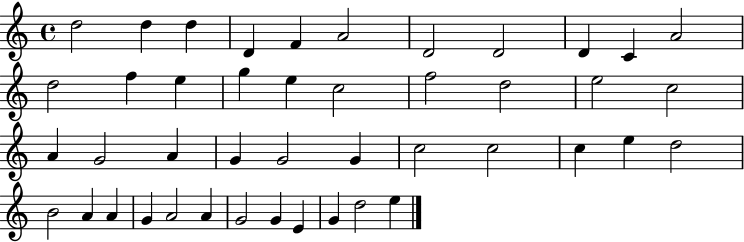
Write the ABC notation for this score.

X:1
T:
M:C
L:1/8
K:C
d4 d2 d2 | D2 F2 A4 | D4 D4 | D2 C2 A4 |
d4 f2 e2 | g2 e2 c4 | f4 d4 | e4 c4 |
A2 G4 A2 | G2 G4 G2 | c4 c4 | c2 e2 d4 |
B4 A2 A2 | G2 A4 A2 | G4 G2 E2 | G2 d4 e2 |]